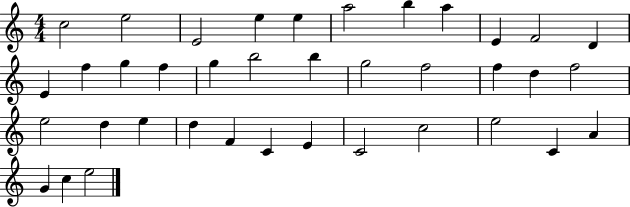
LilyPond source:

{
  \clef treble
  \numericTimeSignature
  \time 4/4
  \key c \major
  c''2 e''2 | e'2 e''4 e''4 | a''2 b''4 a''4 | e'4 f'2 d'4 | \break e'4 f''4 g''4 f''4 | g''4 b''2 b''4 | g''2 f''2 | f''4 d''4 f''2 | \break e''2 d''4 e''4 | d''4 f'4 c'4 e'4 | c'2 c''2 | e''2 c'4 a'4 | \break g'4 c''4 e''2 | \bar "|."
}